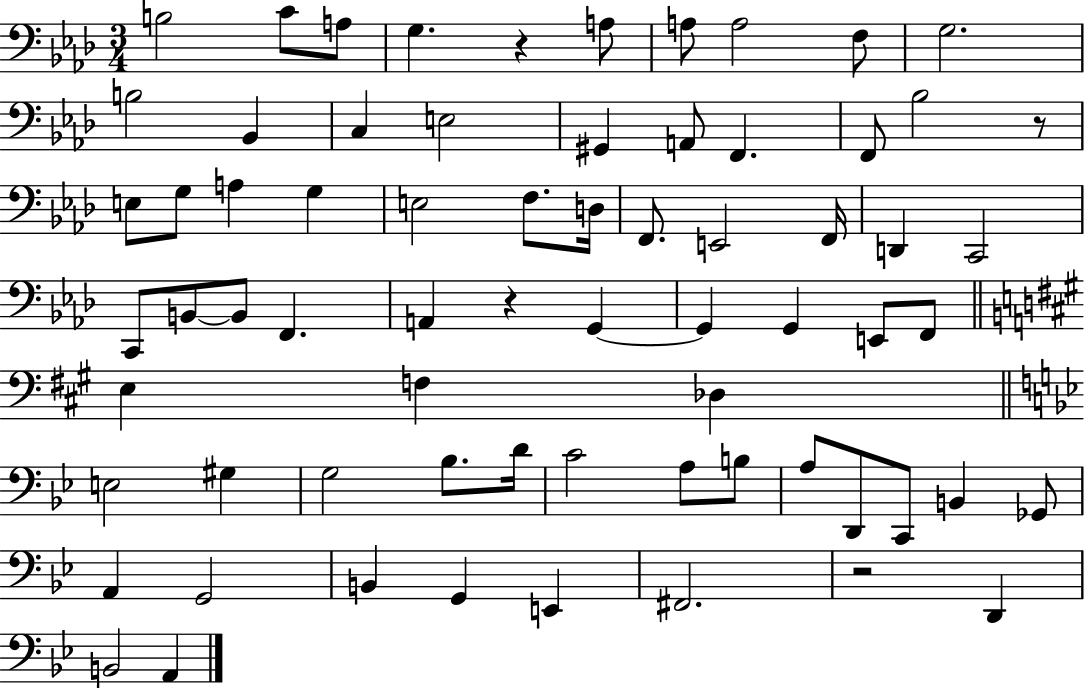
B3/h C4/e A3/e G3/q. R/q A3/e A3/e A3/h F3/e G3/h. B3/h Bb2/q C3/q E3/h G#2/q A2/e F2/q. F2/e Bb3/h R/e E3/e G3/e A3/q G3/q E3/h F3/e. D3/s F2/e. E2/h F2/s D2/q C2/h C2/e B2/e B2/e F2/q. A2/q R/q G2/q G2/q G2/q E2/e F2/e E3/q F3/q Db3/q E3/h G#3/q G3/h Bb3/e. D4/s C4/h A3/e B3/e A3/e D2/e C2/e B2/q Gb2/e A2/q G2/h B2/q G2/q E2/q F#2/h. R/h D2/q B2/h A2/q